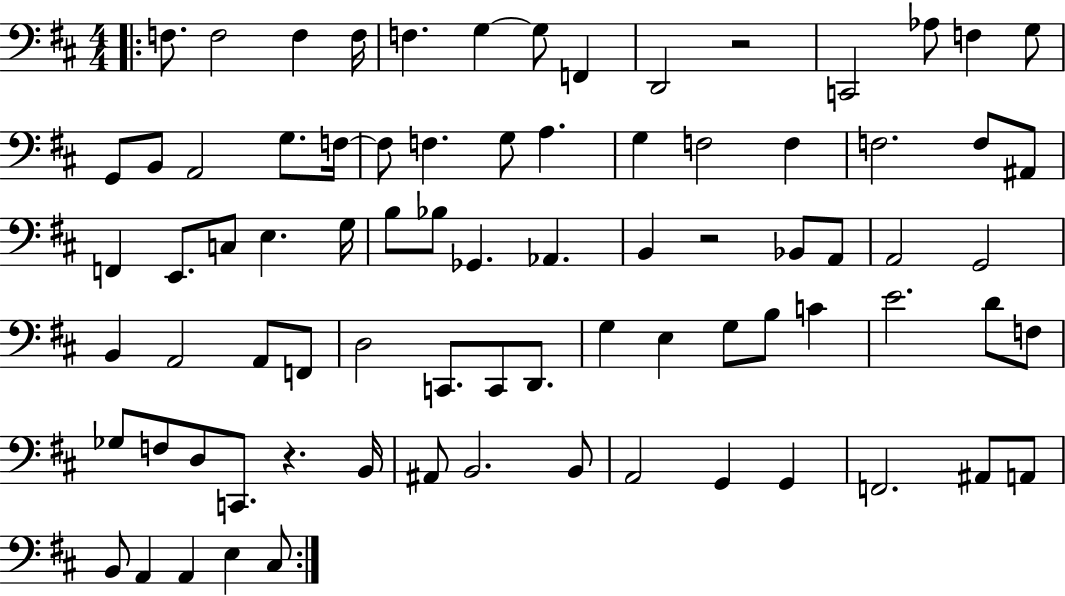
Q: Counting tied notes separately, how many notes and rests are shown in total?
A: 80